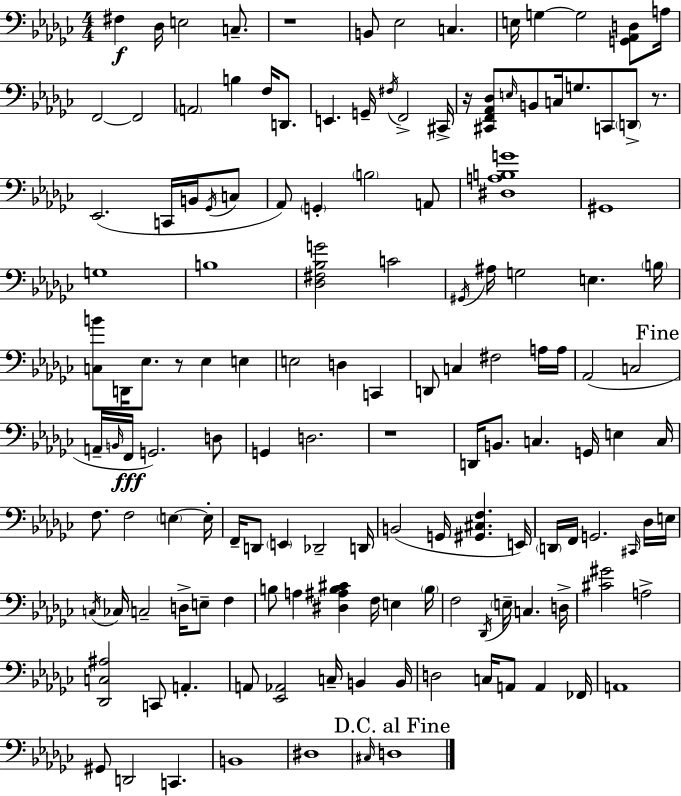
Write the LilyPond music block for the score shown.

{
  \clef bass
  \numericTimeSignature
  \time 4/4
  \key ees \minor
  fis4\f des16 e2 c8.-- | r1 | b,8 ees2 c4. | e16 g4~ g2 <g, aes, d>8 a16 | \break f,2~ f,2 | \parenthesize a,2 b4 f16 d,8. | e,4. g,16-- \acciaccatura { fis16 } f,2-> cis,16-> | r16 <cis, f, aes, des>8 \grace { e16 } b,8 c16 g8. c,8 \parenthesize d,8-> r8. | \break ees,2.( c,16 b,16 \acciaccatura { ges,16 } c8 | aes,8) \parenthesize g,4-. \parenthesize b2 a,8 | <dis a b g'>1 | gis,1 | \break g1 | b1 | <des fis bes g'>2 c'2 | \acciaccatura { gis,16 } ais16 g2 e4. \parenthesize b16 | \break <c b'>8 d,16 ees8. r8 ees4 e4 | e2 d4 c,4 | d,8 c4 fis2 a16 a16 | aes,2( c2 | \break \once \override Score.RehearsalMark.break-visibility = #begin-of-line-invisible \once \override Score.RehearsalMark.self-alignment-X = #RIGHT \mark "Fine" a,16-- \grace { b,16 } f,16\fff g,2.) d8 | g,4 d2. | r1 | d,16 b,8. c4. g,16 e4 c16 | \break f8. f2 \parenthesize e4~ e16-. | f,16-- d,8 \parenthesize e,4 des,2-- d,16 | b,2( g,16 <gis, cis f>4. e,16) | \parenthesize d,16 f,16 g,2. \grace { cis,16 } des16 e16 | \break \acciaccatura { c16 } ces16 c2-- d16-> e8-- f4 | b8 a4 <dis ais b cis'>4 f16 e4 \parenthesize b16 | f2 \acciaccatura { des,16 } \parenthesize e16-- c4. d16-> | <cis' gis'>2 a2-> | \break <des, c ais>2 c,8 a,4.-. | a,8 <ees, aes,>2 c16-- b,4 b,16 | d2 c16 a,8 a,4 fes,16 | a,1 | \break gis,8 d,2 c,4. | b,1 | dis1 | \grace { cis16 } d1 | \break \once \override Score.RehearsalMark.break-visibility = #begin-of-line-invisible \once \override Score.RehearsalMark.self-alignment-X = #RIGHT \mark "D.C. al Fine" \bar "|."
}